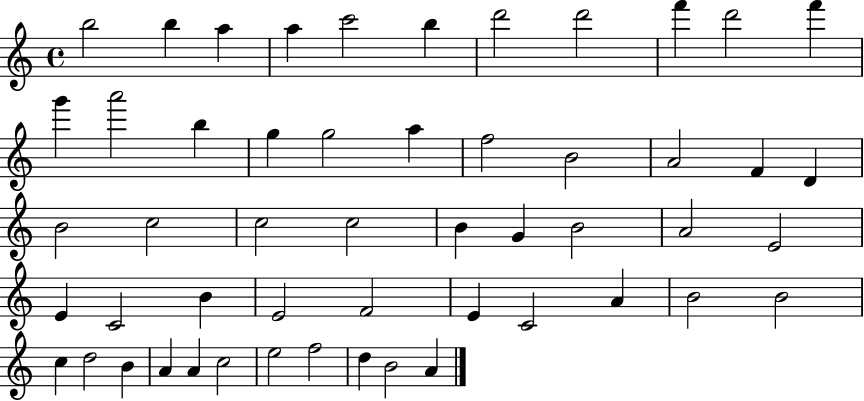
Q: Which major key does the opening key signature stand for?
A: C major